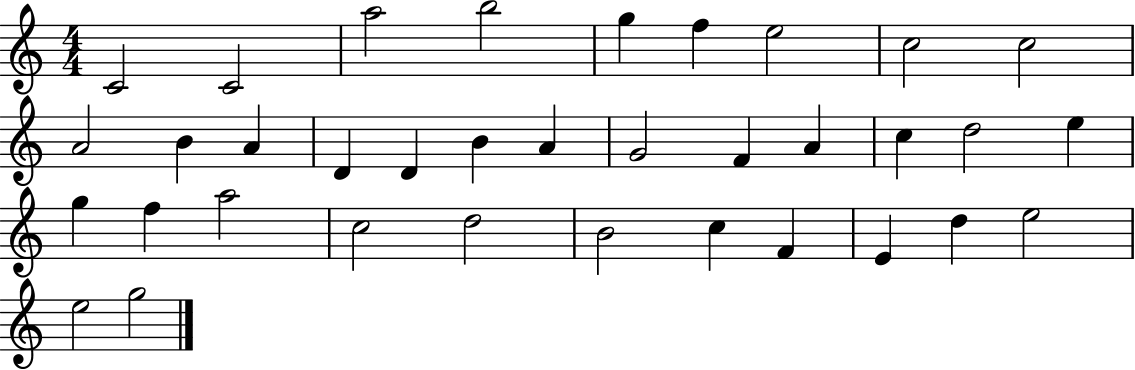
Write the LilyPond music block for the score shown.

{
  \clef treble
  \numericTimeSignature
  \time 4/4
  \key c \major
  c'2 c'2 | a''2 b''2 | g''4 f''4 e''2 | c''2 c''2 | \break a'2 b'4 a'4 | d'4 d'4 b'4 a'4 | g'2 f'4 a'4 | c''4 d''2 e''4 | \break g''4 f''4 a''2 | c''2 d''2 | b'2 c''4 f'4 | e'4 d''4 e''2 | \break e''2 g''2 | \bar "|."
}